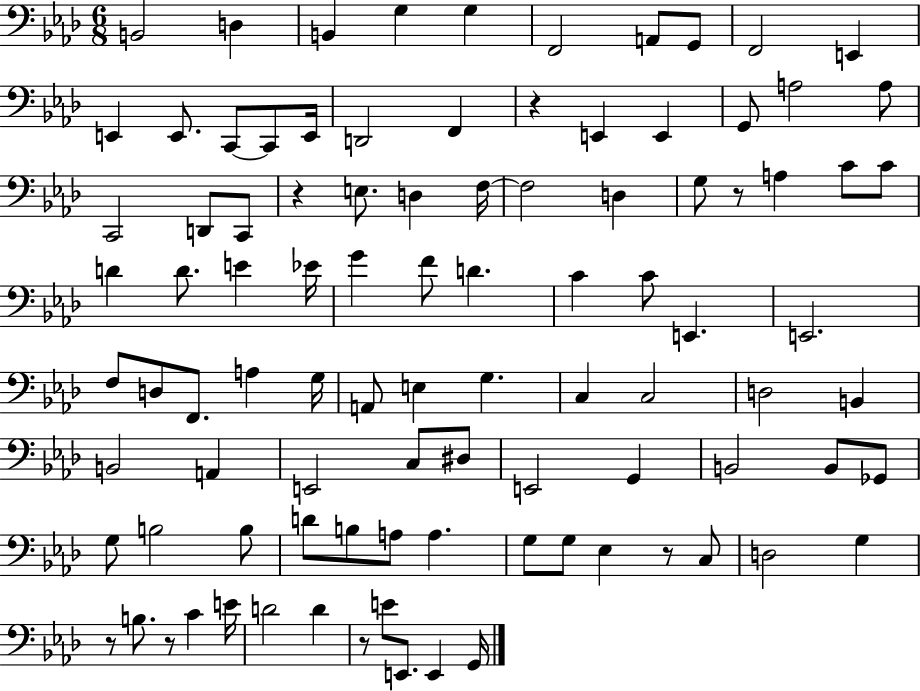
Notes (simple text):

B2/h D3/q B2/q G3/q G3/q F2/h A2/e G2/e F2/h E2/q E2/q E2/e. C2/e C2/e E2/s D2/h F2/q R/q E2/q E2/q G2/e A3/h A3/e C2/h D2/e C2/e R/q E3/e. D3/q F3/s F3/h D3/q G3/e R/e A3/q C4/e C4/e D4/q D4/e. E4/q Eb4/s G4/q F4/e D4/q. C4/q C4/e E2/q. E2/h. F3/e D3/e F2/e. A3/q G3/s A2/e E3/q G3/q. C3/q C3/h D3/h B2/q B2/h A2/q E2/h C3/e D#3/e E2/h G2/q B2/h B2/e Gb2/e G3/e B3/h B3/e D4/e B3/e A3/e A3/q. G3/e G3/e Eb3/q R/e C3/e D3/h G3/q R/e B3/e. R/e C4/q E4/s D4/h D4/q R/e E4/e E2/e. E2/q G2/s